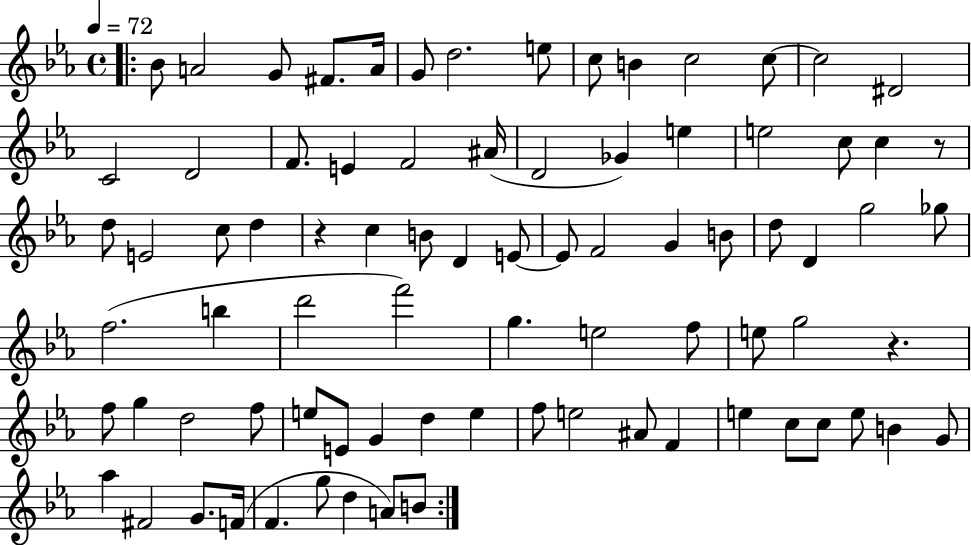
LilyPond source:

{
  \clef treble
  \time 4/4
  \defaultTimeSignature
  \key ees \major
  \tempo 4 = 72
  \repeat volta 2 { \bar ".|:" bes'8 a'2 g'8 fis'8. a'16 | g'8 d''2. e''8 | c''8 b'4 c''2 c''8~ | c''2 dis'2 | \break c'2 d'2 | f'8. e'4 f'2 ais'16( | d'2 ges'4) e''4 | e''2 c''8 c''4 r8 | \break d''8 e'2 c''8 d''4 | r4 c''4 b'8 d'4 e'8~ | e'8 f'2 g'4 b'8 | d''8 d'4 g''2 ges''8 | \break f''2.( b''4 | d'''2 f'''2) | g''4. e''2 f''8 | e''8 g''2 r4. | \break f''8 g''4 d''2 f''8 | e''8 e'8 g'4 d''4 e''4 | f''8 e''2 ais'8 f'4 | e''4 c''8 c''8 e''8 b'4 g'8 | \break aes''4 fis'2 g'8. f'16( | f'4. g''8 d''4 a'8) b'8 | }
}